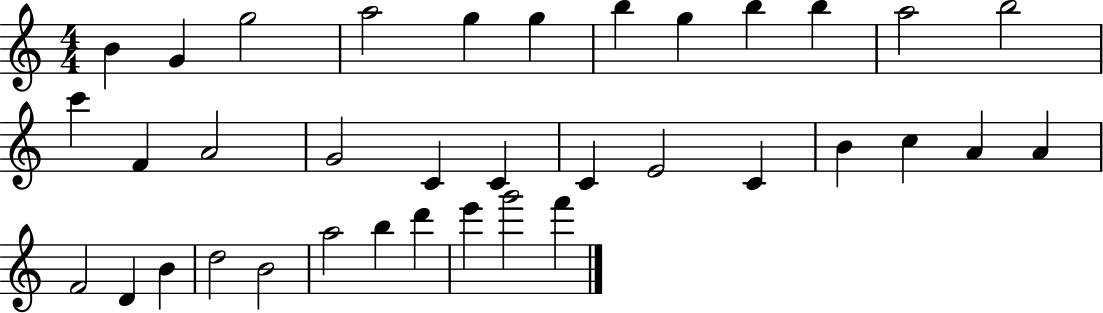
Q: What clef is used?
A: treble